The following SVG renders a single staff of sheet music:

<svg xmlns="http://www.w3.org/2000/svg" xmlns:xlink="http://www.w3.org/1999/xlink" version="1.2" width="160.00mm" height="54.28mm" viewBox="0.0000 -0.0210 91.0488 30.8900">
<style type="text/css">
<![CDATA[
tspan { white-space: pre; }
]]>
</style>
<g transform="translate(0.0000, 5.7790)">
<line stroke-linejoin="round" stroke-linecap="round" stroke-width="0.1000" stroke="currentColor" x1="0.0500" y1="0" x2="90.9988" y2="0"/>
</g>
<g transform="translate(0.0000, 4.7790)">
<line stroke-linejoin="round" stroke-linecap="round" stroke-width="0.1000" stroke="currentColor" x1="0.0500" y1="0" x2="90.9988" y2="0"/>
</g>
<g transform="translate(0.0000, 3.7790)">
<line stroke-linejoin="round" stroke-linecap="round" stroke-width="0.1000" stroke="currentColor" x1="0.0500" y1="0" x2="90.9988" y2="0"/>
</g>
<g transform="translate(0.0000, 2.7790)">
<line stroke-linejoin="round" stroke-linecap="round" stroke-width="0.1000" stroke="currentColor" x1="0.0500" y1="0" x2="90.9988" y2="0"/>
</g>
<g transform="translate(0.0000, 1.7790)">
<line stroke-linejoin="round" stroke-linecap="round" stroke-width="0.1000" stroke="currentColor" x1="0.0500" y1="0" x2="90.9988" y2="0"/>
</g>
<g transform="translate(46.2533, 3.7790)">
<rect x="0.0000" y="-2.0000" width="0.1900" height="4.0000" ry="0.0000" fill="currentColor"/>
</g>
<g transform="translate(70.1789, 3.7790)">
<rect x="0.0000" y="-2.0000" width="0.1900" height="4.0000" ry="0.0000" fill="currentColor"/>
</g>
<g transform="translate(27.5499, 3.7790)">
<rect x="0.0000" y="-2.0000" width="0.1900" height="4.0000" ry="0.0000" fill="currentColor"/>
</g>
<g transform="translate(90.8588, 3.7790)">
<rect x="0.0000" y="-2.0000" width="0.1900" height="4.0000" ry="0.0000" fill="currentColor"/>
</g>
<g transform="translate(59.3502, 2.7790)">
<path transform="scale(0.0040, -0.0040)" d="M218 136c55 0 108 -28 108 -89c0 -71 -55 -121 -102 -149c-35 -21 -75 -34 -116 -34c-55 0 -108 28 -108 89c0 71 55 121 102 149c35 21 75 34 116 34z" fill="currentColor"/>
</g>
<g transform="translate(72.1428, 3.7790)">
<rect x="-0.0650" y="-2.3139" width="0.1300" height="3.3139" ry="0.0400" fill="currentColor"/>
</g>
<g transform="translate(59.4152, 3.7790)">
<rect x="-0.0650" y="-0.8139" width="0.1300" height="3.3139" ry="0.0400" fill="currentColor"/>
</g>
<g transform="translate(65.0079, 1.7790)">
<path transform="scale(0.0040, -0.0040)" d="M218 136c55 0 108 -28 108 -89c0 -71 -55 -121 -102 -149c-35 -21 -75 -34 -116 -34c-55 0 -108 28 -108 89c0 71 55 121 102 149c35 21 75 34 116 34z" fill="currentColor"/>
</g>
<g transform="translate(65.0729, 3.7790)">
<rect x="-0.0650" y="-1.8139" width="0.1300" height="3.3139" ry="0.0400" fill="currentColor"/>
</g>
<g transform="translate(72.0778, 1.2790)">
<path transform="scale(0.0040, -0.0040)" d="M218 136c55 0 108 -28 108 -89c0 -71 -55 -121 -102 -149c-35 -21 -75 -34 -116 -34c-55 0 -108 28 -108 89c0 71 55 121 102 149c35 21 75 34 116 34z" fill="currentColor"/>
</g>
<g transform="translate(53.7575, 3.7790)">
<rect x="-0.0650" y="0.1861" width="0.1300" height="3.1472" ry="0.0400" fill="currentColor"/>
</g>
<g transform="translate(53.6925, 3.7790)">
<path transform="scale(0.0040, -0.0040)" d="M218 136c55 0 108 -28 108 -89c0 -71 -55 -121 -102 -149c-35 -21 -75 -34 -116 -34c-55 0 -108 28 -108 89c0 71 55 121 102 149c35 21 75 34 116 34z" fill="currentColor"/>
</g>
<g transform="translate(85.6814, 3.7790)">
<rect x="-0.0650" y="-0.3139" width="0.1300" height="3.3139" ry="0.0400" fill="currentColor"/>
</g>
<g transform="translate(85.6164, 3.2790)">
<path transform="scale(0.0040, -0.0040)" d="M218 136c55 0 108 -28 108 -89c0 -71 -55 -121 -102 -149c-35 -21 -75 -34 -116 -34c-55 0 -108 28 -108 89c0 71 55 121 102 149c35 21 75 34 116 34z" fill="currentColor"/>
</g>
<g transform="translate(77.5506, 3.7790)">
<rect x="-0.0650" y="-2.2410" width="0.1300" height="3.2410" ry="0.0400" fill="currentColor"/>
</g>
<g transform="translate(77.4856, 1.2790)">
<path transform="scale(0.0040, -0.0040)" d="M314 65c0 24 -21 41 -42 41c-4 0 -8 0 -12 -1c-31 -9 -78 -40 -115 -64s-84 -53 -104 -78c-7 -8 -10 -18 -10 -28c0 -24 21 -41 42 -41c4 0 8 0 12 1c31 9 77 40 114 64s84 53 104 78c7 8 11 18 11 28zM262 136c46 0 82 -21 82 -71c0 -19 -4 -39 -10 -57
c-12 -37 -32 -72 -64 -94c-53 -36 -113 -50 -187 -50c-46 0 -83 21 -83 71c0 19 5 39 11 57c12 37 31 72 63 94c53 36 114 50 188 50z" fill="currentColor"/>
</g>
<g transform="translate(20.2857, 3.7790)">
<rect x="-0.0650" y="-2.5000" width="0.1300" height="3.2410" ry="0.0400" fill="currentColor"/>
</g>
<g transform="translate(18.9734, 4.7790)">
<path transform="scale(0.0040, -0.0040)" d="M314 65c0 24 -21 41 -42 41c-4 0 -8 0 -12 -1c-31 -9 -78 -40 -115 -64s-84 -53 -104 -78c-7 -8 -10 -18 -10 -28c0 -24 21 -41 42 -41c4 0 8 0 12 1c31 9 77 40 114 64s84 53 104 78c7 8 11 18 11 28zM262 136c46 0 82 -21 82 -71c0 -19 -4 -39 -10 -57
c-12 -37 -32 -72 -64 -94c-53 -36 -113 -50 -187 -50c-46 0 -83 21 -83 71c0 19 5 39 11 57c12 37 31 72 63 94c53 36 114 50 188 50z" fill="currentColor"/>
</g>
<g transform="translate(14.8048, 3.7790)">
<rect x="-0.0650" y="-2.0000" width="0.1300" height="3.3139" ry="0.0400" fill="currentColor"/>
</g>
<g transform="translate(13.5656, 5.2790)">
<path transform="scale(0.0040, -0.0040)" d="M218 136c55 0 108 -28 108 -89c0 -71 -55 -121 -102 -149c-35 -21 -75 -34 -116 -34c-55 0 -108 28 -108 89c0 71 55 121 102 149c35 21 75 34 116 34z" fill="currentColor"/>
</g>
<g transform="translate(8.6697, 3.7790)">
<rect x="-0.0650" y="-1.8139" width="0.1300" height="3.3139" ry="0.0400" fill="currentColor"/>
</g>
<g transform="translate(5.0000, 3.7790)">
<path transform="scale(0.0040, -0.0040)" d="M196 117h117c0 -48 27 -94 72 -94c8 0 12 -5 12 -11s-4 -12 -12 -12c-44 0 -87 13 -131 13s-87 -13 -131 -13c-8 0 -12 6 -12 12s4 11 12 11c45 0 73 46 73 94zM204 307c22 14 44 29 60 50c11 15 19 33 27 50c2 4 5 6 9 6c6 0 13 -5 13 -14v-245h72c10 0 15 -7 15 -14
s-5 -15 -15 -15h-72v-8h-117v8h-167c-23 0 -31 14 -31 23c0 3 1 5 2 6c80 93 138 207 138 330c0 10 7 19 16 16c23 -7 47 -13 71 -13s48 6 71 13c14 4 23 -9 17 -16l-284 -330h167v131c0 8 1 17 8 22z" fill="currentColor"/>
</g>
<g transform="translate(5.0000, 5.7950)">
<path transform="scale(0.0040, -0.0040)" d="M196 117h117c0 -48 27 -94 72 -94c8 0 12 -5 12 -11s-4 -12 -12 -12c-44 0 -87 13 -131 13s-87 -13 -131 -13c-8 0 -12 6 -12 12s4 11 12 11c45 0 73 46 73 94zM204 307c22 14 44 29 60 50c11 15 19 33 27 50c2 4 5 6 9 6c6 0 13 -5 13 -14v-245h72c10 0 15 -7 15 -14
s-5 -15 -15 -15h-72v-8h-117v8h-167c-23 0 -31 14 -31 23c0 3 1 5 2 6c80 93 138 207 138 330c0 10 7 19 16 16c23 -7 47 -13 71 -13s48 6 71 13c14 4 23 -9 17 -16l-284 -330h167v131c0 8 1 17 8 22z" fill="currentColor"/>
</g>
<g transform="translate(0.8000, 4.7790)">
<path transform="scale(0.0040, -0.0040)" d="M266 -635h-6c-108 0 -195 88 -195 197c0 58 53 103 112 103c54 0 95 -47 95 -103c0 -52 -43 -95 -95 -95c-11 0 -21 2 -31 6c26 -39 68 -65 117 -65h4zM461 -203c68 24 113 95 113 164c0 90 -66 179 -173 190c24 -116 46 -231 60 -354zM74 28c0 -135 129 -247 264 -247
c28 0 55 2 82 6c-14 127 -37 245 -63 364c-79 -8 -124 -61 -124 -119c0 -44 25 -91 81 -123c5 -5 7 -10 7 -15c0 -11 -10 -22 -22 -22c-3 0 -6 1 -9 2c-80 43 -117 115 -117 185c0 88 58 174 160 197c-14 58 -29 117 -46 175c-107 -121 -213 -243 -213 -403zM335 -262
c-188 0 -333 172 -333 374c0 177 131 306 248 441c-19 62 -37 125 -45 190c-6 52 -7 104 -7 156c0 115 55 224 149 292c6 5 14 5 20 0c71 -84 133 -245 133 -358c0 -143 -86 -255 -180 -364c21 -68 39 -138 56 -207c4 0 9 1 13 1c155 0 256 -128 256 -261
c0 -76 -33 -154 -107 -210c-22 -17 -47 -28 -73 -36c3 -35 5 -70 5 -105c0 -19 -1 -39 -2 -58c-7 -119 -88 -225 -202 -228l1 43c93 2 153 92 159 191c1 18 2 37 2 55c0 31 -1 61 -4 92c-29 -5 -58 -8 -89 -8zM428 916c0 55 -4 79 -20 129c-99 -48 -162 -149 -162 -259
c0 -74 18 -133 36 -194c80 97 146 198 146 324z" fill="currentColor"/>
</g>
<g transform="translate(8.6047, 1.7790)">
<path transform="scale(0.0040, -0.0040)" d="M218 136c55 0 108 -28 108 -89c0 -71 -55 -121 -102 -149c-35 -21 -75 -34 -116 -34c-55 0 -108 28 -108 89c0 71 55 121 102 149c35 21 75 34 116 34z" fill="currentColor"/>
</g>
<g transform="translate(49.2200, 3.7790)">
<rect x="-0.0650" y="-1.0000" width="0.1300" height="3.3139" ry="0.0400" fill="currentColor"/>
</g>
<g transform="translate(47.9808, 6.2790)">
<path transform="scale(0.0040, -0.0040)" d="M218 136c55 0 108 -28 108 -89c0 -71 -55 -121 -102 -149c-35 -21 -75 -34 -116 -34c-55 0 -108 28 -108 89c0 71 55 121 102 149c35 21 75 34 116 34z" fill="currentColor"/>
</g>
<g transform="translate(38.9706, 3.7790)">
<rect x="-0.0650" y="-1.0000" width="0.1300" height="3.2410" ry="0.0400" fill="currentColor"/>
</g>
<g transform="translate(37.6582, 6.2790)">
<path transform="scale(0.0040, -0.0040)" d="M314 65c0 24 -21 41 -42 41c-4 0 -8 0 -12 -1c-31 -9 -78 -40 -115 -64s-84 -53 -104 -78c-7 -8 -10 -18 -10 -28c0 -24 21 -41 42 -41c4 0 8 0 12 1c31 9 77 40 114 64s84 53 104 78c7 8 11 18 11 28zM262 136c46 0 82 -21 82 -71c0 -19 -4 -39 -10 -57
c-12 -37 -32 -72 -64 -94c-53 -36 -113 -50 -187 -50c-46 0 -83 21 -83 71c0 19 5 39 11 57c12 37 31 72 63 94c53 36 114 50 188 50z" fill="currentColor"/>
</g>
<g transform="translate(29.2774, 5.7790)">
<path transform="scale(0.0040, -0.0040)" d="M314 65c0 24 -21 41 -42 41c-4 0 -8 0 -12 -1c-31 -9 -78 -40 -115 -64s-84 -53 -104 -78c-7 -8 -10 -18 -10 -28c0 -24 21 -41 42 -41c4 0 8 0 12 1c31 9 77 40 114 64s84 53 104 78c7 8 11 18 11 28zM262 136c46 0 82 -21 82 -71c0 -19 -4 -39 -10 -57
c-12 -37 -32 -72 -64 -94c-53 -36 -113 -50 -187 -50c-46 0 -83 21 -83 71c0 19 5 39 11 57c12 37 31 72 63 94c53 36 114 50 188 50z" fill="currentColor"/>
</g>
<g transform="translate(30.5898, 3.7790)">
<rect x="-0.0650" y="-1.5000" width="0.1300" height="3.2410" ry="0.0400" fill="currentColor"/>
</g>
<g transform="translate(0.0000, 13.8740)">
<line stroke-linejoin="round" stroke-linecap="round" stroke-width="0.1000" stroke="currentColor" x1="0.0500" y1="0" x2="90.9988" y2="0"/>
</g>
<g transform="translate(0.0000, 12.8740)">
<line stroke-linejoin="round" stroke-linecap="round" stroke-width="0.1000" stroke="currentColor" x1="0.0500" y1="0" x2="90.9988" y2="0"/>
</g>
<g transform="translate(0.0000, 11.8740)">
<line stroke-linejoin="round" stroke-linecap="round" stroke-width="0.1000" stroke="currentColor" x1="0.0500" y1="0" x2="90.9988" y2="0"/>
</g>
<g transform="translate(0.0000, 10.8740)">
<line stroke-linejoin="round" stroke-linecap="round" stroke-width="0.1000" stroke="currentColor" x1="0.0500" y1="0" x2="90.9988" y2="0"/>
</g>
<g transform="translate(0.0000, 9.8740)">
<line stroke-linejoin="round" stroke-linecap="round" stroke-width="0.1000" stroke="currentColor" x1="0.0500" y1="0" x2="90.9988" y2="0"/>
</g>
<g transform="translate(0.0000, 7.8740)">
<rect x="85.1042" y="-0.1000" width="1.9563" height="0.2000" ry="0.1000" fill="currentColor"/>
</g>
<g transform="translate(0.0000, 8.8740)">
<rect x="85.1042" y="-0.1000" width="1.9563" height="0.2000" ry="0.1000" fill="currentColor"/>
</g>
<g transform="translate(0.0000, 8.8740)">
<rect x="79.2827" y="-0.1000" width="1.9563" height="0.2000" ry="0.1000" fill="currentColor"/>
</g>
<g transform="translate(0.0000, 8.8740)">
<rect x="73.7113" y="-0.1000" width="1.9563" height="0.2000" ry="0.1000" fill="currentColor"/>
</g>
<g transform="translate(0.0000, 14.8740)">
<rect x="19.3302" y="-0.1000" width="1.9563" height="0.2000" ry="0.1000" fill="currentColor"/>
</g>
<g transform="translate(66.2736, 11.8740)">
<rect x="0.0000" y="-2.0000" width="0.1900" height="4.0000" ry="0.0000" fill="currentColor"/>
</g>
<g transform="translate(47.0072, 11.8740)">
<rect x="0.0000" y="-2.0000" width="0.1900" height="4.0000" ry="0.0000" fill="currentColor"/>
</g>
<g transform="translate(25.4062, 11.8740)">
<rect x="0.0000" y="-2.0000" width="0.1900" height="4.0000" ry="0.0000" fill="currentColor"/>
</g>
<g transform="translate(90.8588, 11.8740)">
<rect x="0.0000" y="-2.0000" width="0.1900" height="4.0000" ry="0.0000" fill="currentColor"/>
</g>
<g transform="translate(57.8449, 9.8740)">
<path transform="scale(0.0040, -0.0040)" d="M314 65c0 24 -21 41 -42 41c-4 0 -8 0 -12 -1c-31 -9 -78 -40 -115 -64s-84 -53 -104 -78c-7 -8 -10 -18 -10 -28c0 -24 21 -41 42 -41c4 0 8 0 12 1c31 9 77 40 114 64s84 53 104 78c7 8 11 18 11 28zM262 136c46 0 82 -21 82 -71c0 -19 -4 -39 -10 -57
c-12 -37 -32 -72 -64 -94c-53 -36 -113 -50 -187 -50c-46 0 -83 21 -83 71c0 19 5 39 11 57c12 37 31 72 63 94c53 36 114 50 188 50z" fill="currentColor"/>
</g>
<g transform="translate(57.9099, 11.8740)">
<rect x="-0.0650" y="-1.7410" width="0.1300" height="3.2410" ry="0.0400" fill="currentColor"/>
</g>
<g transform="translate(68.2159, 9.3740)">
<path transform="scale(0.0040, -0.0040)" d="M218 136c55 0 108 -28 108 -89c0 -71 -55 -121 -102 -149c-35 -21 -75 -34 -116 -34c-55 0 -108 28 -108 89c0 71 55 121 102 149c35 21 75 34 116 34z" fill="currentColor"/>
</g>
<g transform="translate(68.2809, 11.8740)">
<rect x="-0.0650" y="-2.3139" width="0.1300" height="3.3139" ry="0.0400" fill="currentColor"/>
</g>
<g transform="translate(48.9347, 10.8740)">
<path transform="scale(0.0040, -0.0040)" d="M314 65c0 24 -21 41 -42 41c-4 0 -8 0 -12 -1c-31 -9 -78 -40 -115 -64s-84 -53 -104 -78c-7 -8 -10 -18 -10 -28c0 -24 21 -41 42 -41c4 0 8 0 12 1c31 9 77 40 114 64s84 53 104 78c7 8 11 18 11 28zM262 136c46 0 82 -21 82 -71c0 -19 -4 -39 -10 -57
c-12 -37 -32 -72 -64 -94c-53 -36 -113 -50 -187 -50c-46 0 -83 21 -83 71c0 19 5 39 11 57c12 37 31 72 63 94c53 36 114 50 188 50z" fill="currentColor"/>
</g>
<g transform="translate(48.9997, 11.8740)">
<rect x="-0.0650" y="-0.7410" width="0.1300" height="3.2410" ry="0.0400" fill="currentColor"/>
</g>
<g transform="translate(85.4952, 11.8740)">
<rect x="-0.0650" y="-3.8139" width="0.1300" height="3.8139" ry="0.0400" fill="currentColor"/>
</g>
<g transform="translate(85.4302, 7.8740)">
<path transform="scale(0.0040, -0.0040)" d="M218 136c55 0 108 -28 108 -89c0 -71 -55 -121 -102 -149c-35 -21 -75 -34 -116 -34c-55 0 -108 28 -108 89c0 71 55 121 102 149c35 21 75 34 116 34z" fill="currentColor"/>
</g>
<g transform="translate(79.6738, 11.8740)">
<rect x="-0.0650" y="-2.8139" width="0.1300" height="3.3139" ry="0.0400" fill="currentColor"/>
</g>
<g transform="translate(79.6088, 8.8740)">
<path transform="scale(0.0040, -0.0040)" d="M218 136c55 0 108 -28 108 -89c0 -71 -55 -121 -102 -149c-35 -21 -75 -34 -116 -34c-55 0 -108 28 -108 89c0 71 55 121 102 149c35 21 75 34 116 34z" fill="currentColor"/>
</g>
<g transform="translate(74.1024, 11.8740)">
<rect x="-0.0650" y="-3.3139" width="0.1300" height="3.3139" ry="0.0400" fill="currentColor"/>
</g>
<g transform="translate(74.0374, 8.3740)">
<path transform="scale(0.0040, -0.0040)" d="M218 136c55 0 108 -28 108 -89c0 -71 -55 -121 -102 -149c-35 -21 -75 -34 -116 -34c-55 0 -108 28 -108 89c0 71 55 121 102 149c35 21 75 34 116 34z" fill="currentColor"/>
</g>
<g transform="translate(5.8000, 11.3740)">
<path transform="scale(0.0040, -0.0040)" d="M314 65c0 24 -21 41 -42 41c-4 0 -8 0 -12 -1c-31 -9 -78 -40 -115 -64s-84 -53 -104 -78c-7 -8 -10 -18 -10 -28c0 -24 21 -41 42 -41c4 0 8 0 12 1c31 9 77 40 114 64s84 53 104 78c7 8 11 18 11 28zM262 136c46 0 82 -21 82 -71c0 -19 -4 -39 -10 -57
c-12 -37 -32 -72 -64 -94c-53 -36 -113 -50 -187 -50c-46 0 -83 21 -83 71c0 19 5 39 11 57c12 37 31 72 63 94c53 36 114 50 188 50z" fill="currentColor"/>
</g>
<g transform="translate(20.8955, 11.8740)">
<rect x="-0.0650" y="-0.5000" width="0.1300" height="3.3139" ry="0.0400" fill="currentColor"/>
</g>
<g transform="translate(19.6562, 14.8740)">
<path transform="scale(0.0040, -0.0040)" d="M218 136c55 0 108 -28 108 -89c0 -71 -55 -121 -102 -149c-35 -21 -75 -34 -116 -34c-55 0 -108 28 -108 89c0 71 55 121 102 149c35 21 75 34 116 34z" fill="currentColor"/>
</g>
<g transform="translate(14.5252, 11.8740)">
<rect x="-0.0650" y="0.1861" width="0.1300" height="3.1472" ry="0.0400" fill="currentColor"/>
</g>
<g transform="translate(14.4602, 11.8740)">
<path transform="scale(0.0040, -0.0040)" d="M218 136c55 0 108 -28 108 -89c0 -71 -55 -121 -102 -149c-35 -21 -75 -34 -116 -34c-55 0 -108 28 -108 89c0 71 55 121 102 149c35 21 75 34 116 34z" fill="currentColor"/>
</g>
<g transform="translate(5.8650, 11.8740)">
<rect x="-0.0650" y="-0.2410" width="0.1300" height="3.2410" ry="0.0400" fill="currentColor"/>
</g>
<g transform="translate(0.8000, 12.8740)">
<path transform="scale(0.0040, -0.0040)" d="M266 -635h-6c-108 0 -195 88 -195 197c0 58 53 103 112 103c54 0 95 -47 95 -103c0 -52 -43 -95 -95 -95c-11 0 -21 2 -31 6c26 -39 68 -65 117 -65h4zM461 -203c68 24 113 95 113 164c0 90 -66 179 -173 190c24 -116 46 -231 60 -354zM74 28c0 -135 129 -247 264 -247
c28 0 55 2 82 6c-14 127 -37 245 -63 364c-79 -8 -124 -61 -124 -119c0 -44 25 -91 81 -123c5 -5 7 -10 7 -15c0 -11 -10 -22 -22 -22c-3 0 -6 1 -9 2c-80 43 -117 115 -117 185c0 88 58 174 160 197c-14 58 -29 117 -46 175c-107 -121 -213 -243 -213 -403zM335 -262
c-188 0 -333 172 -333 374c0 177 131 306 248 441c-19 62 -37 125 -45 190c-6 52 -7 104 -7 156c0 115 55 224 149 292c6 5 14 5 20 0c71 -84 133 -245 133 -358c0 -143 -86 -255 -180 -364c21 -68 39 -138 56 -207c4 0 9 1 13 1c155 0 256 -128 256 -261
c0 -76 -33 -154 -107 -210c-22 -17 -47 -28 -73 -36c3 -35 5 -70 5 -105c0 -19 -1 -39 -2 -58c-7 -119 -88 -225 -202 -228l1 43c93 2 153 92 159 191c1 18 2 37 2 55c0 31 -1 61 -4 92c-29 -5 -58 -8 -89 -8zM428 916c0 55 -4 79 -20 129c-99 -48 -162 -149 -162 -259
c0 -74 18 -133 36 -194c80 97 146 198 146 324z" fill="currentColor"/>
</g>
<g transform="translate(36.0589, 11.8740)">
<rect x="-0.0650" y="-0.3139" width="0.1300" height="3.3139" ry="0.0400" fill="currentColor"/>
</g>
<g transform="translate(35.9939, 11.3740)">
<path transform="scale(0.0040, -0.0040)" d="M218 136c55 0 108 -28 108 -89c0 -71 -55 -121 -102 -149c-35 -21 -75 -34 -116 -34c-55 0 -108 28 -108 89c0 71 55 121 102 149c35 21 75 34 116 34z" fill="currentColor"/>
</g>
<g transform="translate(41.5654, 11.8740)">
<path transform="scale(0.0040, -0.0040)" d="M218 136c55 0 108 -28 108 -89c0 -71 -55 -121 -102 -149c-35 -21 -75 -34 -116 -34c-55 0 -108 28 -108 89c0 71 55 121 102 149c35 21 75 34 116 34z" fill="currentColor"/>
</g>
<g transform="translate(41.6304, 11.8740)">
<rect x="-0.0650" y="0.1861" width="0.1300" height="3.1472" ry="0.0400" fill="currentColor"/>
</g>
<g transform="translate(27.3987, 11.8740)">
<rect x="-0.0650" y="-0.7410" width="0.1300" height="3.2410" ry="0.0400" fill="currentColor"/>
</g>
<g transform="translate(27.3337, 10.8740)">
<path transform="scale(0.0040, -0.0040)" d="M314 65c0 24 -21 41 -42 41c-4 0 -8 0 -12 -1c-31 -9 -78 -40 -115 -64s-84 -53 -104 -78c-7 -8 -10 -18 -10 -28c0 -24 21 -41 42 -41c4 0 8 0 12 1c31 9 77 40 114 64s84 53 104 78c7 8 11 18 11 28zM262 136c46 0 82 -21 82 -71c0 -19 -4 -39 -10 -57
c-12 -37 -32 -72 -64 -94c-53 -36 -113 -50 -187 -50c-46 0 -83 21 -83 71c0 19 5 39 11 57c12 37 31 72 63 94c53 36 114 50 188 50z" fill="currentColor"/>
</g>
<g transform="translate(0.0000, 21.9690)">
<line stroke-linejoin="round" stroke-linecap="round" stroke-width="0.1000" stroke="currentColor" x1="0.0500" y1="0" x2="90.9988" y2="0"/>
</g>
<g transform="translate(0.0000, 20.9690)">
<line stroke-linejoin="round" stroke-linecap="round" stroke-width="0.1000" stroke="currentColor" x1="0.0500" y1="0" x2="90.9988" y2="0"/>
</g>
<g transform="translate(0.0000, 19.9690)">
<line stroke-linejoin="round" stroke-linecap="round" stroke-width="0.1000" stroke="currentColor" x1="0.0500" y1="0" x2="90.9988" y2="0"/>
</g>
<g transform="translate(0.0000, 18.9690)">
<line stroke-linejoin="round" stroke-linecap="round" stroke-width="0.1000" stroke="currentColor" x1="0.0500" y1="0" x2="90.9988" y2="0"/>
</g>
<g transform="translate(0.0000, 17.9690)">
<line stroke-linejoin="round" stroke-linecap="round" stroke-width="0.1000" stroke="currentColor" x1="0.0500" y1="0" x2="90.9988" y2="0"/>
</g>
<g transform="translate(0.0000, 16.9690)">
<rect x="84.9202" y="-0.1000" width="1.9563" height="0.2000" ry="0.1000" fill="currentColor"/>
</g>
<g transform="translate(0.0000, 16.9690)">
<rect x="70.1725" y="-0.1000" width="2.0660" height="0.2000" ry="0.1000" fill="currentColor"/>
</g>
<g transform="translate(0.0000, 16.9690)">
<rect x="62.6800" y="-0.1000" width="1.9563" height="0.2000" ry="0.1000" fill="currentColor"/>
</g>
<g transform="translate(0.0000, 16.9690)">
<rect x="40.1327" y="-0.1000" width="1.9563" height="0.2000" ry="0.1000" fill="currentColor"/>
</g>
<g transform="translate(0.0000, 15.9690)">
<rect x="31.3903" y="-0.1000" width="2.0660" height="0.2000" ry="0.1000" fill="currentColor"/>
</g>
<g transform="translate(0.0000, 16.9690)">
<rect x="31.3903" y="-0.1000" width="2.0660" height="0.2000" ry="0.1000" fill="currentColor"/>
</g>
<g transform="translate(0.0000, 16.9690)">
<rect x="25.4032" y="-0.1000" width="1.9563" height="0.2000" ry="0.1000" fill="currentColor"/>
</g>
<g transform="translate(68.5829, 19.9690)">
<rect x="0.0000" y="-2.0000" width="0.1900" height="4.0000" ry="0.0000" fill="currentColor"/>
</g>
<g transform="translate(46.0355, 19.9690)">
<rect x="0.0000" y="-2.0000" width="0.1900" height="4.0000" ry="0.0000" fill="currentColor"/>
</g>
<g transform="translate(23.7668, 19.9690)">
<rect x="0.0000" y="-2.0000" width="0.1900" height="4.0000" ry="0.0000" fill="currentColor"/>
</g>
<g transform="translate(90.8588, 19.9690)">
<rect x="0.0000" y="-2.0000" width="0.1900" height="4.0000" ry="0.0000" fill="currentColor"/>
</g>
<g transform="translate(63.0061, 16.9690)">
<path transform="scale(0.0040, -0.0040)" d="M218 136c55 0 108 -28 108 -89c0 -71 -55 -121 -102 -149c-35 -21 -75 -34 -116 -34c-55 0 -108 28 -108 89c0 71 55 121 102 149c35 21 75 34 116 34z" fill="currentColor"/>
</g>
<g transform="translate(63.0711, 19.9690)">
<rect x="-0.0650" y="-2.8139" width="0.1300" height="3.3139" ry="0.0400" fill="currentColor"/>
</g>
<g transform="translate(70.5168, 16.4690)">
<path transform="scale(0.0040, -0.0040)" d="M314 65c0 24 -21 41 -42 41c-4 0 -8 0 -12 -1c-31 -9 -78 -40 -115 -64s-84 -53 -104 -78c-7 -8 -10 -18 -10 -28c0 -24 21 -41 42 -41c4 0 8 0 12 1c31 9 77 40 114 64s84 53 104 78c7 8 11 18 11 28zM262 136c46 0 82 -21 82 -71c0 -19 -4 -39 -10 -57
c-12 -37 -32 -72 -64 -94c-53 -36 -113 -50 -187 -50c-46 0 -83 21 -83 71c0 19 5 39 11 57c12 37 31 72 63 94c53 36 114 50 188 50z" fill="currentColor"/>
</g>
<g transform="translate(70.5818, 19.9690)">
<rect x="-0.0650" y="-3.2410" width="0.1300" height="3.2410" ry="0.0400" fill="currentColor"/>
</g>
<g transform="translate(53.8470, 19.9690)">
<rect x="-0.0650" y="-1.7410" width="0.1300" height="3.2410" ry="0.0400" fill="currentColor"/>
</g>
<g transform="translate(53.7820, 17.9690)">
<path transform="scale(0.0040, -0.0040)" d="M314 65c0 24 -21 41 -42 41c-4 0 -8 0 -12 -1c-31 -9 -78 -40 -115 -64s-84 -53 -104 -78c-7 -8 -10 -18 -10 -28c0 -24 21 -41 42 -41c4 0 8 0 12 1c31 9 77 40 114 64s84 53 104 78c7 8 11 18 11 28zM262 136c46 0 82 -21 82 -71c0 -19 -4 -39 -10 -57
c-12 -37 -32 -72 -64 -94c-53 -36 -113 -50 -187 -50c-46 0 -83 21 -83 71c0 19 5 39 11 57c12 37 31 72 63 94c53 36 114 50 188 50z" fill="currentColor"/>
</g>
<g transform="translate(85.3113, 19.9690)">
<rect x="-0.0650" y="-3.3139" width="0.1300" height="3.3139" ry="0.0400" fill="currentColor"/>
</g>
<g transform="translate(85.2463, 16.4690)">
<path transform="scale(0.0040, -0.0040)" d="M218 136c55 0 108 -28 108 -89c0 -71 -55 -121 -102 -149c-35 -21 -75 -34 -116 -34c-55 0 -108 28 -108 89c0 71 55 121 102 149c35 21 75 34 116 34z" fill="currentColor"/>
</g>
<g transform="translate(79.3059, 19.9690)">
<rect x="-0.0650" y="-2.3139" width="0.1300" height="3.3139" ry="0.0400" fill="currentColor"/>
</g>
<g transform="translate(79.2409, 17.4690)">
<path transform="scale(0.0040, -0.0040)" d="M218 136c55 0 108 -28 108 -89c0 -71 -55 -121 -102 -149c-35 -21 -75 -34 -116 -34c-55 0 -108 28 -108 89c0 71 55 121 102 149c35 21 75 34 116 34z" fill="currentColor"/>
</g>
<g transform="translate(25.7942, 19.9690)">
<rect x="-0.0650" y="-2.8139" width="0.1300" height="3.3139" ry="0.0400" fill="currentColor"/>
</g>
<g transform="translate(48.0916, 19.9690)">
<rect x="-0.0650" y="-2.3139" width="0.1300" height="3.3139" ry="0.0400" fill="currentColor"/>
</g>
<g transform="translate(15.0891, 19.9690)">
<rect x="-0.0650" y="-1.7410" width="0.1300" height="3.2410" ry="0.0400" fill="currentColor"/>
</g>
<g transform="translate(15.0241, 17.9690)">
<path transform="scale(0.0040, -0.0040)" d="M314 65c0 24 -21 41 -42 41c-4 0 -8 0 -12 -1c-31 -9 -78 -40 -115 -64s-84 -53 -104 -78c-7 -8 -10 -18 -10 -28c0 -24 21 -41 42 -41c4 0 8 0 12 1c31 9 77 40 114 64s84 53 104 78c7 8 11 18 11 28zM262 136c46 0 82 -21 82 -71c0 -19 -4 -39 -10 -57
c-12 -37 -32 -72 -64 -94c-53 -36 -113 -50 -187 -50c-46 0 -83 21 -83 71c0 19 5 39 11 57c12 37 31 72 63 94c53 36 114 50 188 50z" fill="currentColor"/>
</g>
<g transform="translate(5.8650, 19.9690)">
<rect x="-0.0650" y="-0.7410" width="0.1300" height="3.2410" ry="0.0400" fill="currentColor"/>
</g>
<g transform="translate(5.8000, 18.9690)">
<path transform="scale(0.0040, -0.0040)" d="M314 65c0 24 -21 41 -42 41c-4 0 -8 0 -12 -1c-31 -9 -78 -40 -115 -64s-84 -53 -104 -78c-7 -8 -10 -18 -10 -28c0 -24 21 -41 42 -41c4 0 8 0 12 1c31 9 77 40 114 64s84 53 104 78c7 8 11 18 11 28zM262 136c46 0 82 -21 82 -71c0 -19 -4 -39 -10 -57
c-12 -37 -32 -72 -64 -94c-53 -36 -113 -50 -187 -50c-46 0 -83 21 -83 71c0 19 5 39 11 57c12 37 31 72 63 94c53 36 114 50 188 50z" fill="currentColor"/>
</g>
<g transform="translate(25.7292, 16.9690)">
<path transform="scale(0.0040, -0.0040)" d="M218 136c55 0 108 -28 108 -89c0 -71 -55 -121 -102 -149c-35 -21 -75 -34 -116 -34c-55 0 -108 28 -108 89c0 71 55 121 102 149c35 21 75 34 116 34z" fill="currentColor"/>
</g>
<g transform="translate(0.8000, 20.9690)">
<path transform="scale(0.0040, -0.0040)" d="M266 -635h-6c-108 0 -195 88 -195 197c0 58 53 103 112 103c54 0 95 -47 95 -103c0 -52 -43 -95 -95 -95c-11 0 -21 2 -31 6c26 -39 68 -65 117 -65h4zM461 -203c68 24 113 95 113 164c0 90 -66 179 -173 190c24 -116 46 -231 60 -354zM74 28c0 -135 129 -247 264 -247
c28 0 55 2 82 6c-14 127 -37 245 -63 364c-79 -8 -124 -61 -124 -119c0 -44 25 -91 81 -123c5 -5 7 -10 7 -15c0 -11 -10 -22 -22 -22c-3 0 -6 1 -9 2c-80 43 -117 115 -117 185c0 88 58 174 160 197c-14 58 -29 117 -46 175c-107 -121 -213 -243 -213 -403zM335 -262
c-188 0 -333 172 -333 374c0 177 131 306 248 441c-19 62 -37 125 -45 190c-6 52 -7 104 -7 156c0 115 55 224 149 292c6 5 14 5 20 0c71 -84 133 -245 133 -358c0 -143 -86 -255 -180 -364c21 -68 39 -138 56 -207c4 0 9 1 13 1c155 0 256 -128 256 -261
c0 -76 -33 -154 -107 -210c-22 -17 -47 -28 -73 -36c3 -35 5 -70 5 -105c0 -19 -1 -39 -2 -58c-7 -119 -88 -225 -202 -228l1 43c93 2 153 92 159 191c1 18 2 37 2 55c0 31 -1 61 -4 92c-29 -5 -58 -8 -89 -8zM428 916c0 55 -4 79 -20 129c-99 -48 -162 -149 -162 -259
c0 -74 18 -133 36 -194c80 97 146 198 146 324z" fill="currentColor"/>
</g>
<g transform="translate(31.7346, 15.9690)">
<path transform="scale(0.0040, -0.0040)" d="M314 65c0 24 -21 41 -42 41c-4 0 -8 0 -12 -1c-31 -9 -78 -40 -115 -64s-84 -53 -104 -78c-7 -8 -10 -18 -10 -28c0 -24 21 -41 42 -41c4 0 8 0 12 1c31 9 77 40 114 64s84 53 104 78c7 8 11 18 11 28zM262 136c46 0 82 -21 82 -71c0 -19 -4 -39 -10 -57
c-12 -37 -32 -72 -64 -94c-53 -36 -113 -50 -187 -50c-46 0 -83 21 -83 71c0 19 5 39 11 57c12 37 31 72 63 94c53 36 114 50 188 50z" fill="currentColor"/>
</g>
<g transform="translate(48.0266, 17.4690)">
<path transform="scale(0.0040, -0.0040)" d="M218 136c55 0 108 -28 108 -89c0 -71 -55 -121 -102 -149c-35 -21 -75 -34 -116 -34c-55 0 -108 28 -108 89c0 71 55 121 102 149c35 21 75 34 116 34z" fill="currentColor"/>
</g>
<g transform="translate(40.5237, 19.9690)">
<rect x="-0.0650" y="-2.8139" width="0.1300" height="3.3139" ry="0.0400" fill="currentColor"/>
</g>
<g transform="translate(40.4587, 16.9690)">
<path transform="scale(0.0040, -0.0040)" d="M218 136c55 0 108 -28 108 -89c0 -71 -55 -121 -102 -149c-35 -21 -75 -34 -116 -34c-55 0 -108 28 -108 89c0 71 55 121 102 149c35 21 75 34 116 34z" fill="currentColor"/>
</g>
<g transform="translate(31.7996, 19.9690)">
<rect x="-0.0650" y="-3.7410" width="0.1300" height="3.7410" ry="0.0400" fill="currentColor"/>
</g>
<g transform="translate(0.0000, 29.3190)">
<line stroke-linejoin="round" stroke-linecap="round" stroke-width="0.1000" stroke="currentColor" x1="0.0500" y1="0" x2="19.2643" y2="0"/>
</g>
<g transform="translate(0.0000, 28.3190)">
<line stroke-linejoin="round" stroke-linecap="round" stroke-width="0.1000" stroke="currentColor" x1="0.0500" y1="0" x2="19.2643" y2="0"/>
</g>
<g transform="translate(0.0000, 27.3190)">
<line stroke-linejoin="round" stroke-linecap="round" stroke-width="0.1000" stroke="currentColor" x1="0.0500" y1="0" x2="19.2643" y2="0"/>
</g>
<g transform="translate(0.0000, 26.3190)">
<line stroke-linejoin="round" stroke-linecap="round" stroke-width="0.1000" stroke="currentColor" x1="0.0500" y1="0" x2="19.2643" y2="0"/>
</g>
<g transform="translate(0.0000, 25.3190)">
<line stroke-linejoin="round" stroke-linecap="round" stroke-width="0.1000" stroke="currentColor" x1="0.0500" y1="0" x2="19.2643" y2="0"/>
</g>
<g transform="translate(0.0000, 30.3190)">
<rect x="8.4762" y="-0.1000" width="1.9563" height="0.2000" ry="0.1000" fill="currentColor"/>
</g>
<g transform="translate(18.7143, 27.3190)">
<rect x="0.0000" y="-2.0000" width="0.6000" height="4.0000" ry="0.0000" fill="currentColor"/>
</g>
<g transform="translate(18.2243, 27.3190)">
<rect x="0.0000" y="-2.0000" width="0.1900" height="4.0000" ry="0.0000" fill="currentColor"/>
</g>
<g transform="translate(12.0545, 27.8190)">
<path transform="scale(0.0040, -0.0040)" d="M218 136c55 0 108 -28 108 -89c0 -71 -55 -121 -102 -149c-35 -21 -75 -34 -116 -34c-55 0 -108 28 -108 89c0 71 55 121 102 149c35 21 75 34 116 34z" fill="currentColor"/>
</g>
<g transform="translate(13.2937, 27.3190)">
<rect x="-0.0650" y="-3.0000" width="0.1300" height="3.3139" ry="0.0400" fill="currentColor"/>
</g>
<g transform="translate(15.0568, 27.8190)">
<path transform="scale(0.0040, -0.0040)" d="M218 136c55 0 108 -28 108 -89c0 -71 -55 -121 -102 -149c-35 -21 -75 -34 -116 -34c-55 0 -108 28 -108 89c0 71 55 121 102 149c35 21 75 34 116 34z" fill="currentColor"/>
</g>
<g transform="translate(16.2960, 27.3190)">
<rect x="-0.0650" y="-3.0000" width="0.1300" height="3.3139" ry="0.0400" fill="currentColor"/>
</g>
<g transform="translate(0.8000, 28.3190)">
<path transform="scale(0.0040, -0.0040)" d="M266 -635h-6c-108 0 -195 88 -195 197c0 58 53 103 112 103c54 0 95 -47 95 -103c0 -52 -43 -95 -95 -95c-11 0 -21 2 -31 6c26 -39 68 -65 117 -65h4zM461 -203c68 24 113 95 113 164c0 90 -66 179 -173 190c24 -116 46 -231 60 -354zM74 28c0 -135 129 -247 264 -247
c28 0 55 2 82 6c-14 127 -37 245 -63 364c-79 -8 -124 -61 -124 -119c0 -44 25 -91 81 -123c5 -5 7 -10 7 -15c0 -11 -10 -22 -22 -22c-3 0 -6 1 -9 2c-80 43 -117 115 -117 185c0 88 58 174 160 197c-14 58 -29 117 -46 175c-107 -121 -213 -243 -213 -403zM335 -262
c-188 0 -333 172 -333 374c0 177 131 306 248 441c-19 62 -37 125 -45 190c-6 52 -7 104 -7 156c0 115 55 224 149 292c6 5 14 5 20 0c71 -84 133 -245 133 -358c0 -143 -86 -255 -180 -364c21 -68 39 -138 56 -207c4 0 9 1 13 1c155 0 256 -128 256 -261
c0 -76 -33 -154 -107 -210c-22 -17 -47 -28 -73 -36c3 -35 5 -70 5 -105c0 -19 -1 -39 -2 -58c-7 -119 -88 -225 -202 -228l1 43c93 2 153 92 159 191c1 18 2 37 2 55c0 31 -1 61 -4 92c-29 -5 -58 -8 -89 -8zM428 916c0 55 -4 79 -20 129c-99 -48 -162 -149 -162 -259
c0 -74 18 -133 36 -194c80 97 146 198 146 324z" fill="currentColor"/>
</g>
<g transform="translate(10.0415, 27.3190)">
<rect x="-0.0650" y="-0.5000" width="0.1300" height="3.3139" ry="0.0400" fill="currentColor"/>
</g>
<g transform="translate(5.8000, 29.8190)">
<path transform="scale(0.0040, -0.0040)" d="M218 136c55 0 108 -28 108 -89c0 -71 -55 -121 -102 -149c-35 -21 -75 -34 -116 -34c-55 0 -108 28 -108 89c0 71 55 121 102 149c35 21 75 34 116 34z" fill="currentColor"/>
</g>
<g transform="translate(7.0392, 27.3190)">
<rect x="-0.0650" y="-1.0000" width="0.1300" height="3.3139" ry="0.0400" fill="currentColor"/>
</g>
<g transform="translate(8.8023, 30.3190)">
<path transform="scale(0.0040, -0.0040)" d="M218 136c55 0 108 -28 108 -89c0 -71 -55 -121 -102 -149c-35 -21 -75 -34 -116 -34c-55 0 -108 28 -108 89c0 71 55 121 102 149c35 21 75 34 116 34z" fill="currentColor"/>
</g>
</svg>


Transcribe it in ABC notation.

X:1
T:
M:4/4
L:1/8
K:C
f2 F2 G4 | E4 D4 | D2 B2 d2 f2 | g2 g4 c2 |
c4 B2 C2 | d4 c2 B2 | d4 f4 | g2 b2 a2 c'2 |
d4 f4 | a2 c'4 a2 | g2 f4 a2 | b4 g2 b2 |
D2 C2 A2 A2 |]